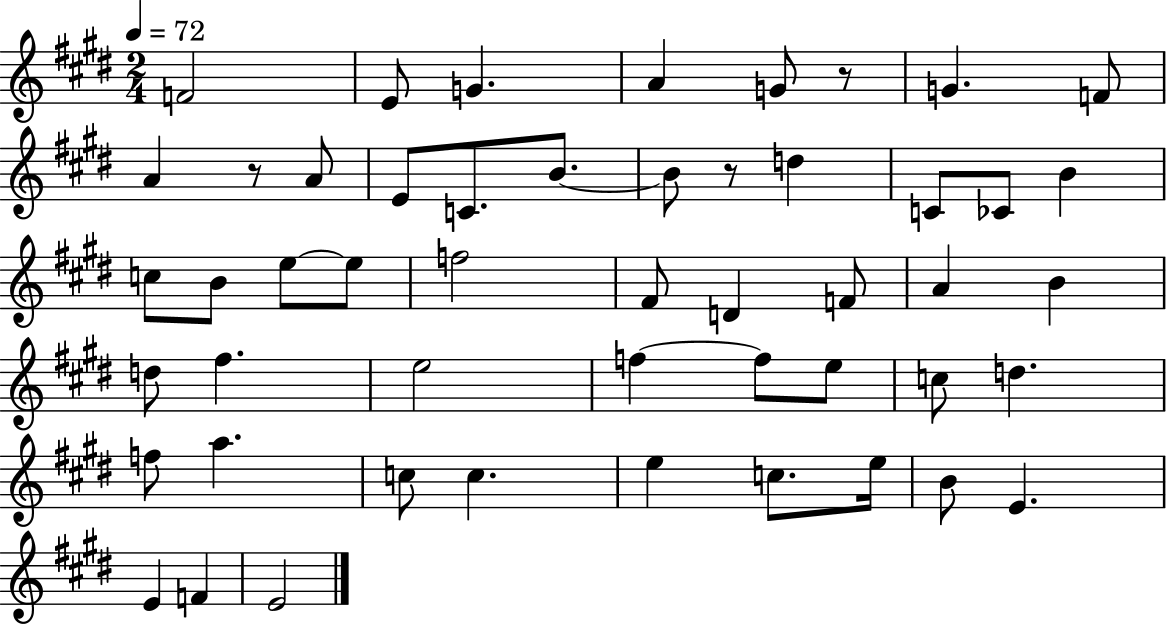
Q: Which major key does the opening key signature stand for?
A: E major